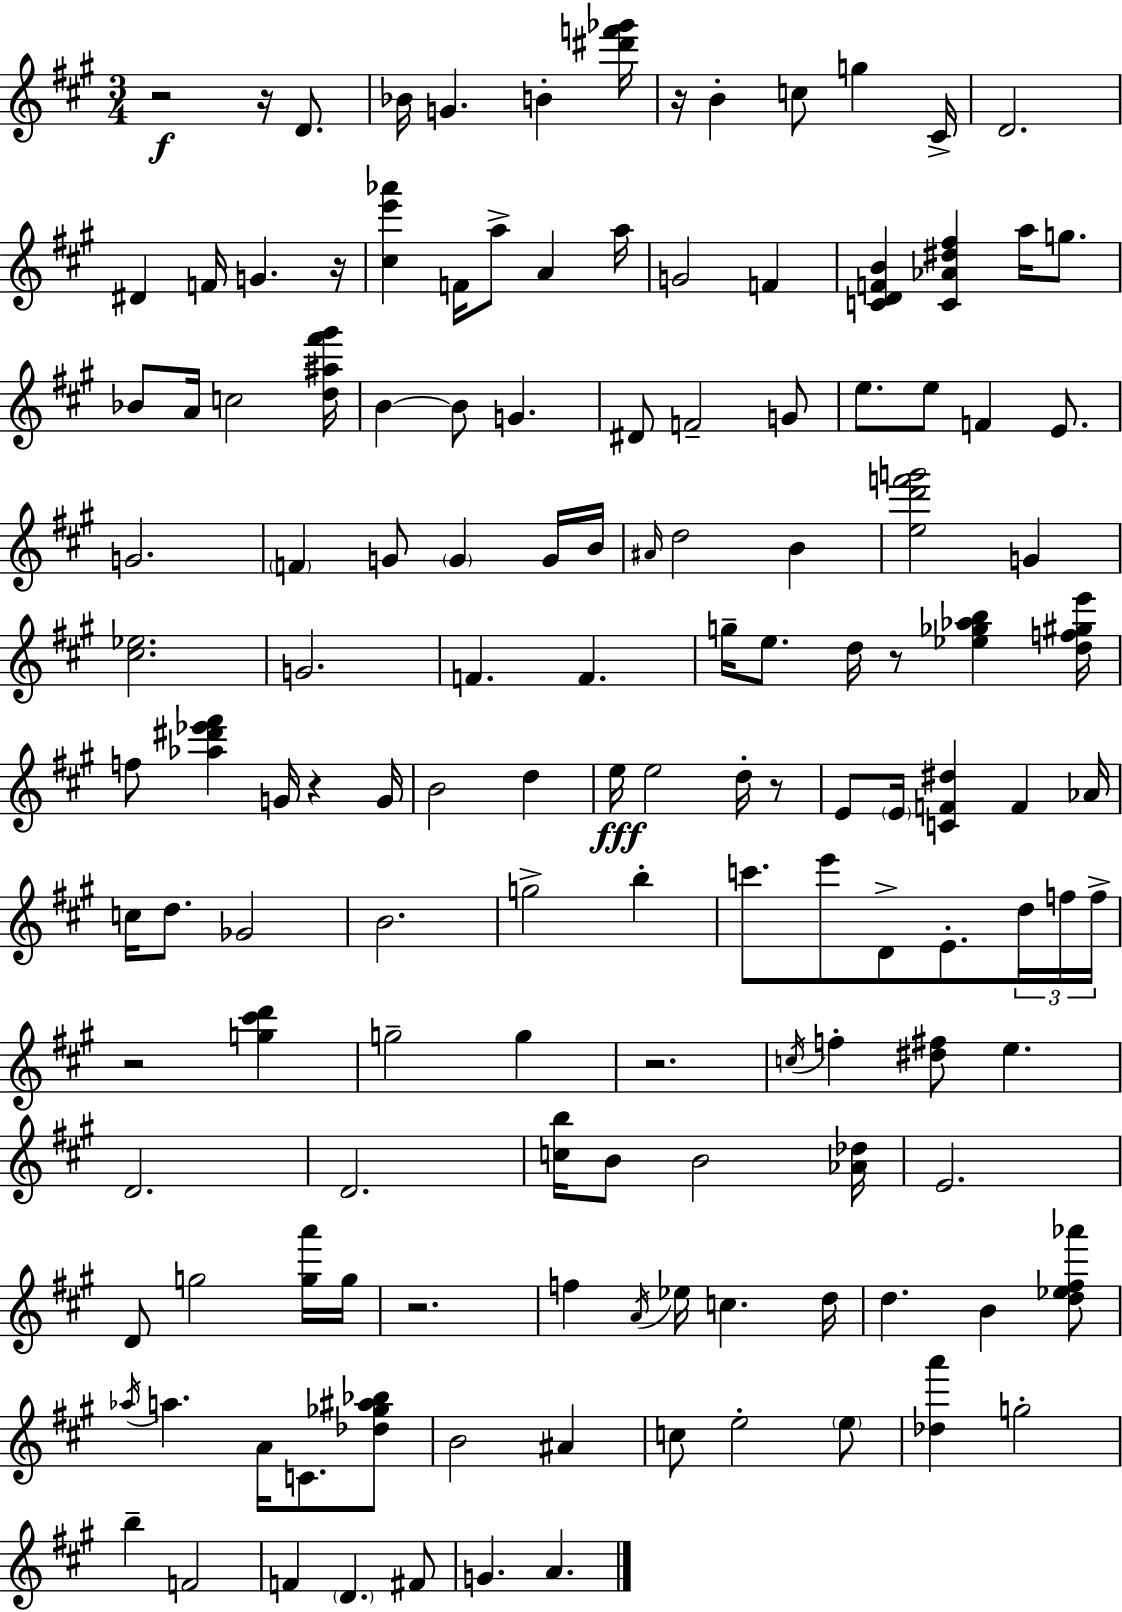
R/h R/s D4/e. Bb4/s G4/q. B4/q [D#6,F6,Gb6]/s R/s B4/q C5/e G5/q C#4/s D4/h. D#4/q F4/s G4/q. R/s [C#5,E6,Ab6]/q F4/s A5/e A4/q A5/s G4/h F4/q [C4,D4,F4,B4]/q [C4,Ab4,D#5,F#5]/q A5/s G5/e. Bb4/e A4/s C5/h [D5,A#5,F#6,G#6]/s B4/q B4/e G4/q. D#4/e F4/h G4/e E5/e. E5/e F4/q E4/e. G4/h. F4/q G4/e G4/q G4/s B4/s {A#4/s} D5/h B4/q [E5,D6,F6,G6]/h G4/q [C#5,Eb5]/h. G4/h. F4/q. F4/q. G5/s E5/e. D5/s R/e [Eb5,Gb5,Ab5,B5]/q [D5,F5,G#5,E6]/s F5/e [Ab5,D#6,Eb6,F#6]/q G4/s R/q G4/s B4/h D5/q E5/s E5/h D5/s R/e E4/e E4/s [C4,F4,D#5]/q F4/q Ab4/s C5/s D5/e. Gb4/h B4/h. G5/h B5/q C6/e. E6/e D4/e E4/e. 3(D5/s F5/s F5/s) R/h [G5,C#6,D6]/q G5/h G5/q R/h. {C5/s} F5/q [D#5,F#5]/e E5/q. D4/h. D4/h. [C5,B5]/s B4/e B4/h [Ab4,Db5]/s E4/h. D4/e G5/h [G5,A6]/s G5/s R/h. F5/q {A4/s} Eb5/s C5/q. D5/s D5/q. B4/q [D5,Eb5,F#5,Ab6]/e {Ab5/s} A5/q. A4/s C4/e. [Db5,Gb5,A#5,Bb5]/e B4/h A#4/q C5/e E5/h E5/e [Db5,A6]/q G5/h B5/q F4/h F4/q D4/q. F#4/e G4/q. A4/q.